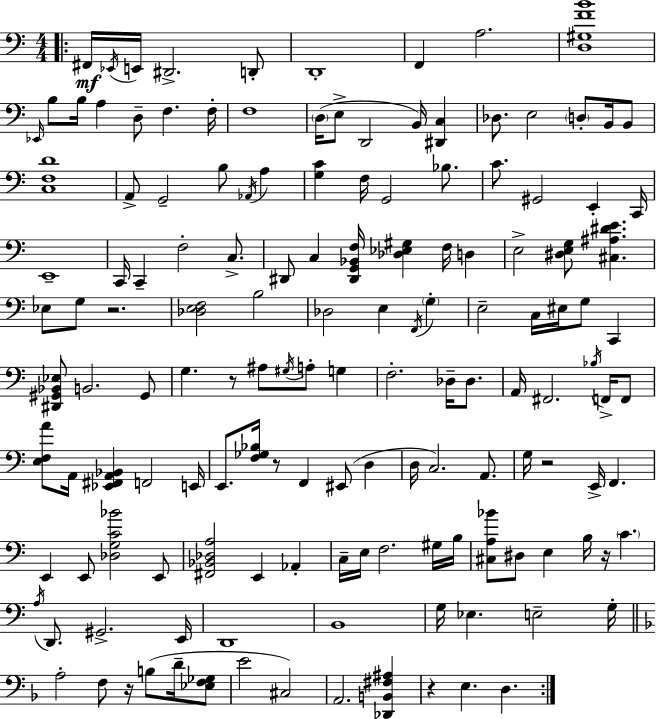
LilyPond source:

{
  \clef bass
  \numericTimeSignature
  \time 4/4
  \key a \minor
  \repeat volta 2 { \bar ".|:" fis,16\mf \acciaccatura { ees,16 } e,16 dis,2.-> d,8-. | d,1-. | f,4 a2. | <d gis f' b'>1 | \break \grace { ees,16 } b8 b16 a4 d8-- f4. f16-. | f1 | \parenthesize d16( e8-> d,2 b,16) <dis, c>4 | des8. e2 \parenthesize d8-. b,16 b,8 | \break <c f d'>1 | a,8-> g,2-- b8 \acciaccatura { aes,16 } a4 | <g c'>4 f16 g,2 bes8. | c'8. gis,2 e,4-. c,16 | \break e,1-- | c,16 c,4-- f2-. c8.-> | dis,8 c4 <dis, g, bes, f>16 <des ees gis>4 f16 d4 | e2-> <dis e g>8 <cis ais dis' e'>4. | \break ees8 g8 r2. | <des e f>2 b2 | des2 e4 \acciaccatura { f,16 } \parenthesize g4-. | e2-- c16 eis16 g8 c,4 | \break <dis, gis, bes, ees>8 b,2. gis,8 | g4. r8 ais8 \acciaccatura { gis16 } a8-. g4 | f2.-. des16-- des8. | a,16 fis,2. \acciaccatura { bes16 } f,16-> f,8 | \break <e f a'>8 a,16 <ees, fis, a, bes,>4 f,2 e,16 | e,8. <f ges bes>16 r8 f,4 eis,8( d4 | d16 c2.) a,8. | g16 r2 e,16-> f,4. | \break e,4 e,8 <des g c' bes'>2 e,8 | <fis, bes, des a>2 e,4 aes,4-. | c16-- e16 f2. gis16 b16 | <cis a bes'>8 dis8 e4 b16 r16 \parenthesize c'4. | \break \acciaccatura { a16 } d,8. gis,2.-> e,16 | d,1 | b,1 | g16 ees4. e2-- g16-. | \break \bar "||" \break \key d \minor a2-. f8 r16 b8( d'16-- <ees f ges>8 | e'2 cis2) | a,2. <des, b, fis ais>4 | r4 e4. d4. | \break }
}